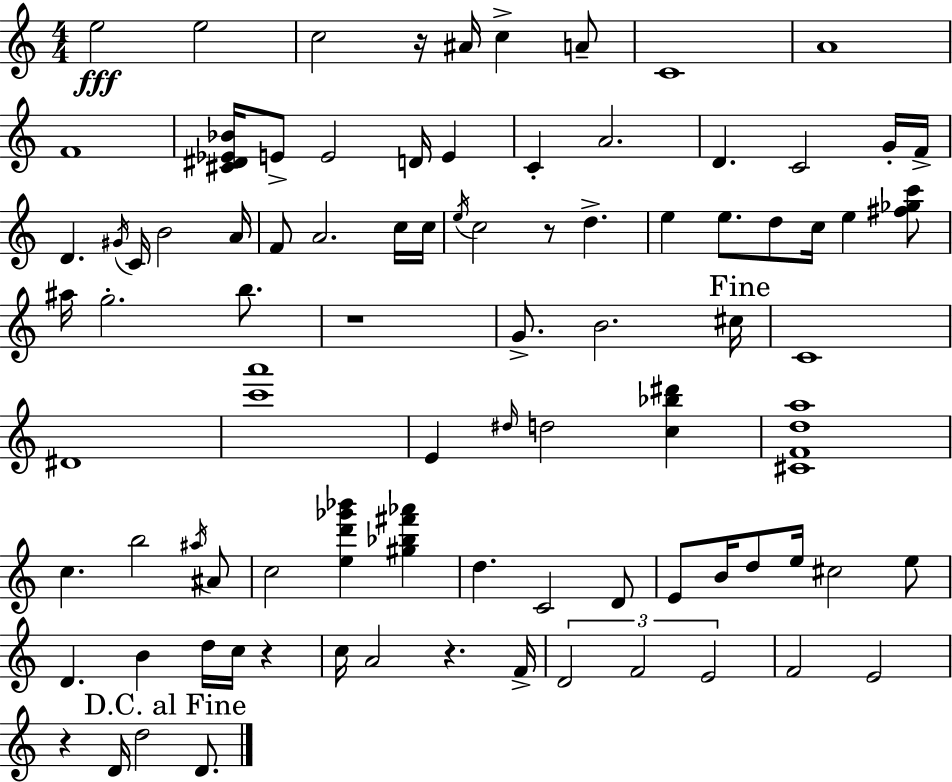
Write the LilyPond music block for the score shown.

{
  \clef treble
  \numericTimeSignature
  \time 4/4
  \key a \minor
  e''2\fff e''2 | c''2 r16 ais'16 c''4-> a'8-- | c'1 | a'1 | \break f'1 | <cis' dis' ees' bes'>16 e'8-> e'2 d'16 e'4 | c'4-. a'2. | d'4. c'2 g'16-. f'16-> | \break d'4. \acciaccatura { gis'16 } c'16 b'2 a'16 | f'8 a'2. c''16 c''16 | \acciaccatura { e''16 } c''2 r8 d''4.-> | e''4 e''8. d''8 c''16 e''4 <fis'' ges'' c'''>8 | \break ais''16 g''2.-. b''8. | r1 | g'8.-> b'2. cis''16 | \once \override Score.RehearsalMark.break-visibility = #begin-of-line-invisible \once \override Score.RehearsalMark.self-alignment-X = #RIGHT \mark "Fine" c'1 | \break dis'1 | <c''' a'''>1 | e'4 \grace { dis''16 } d''2 <c'' bes'' dis'''>4 | <cis' f' d'' a''>1 | \break c''4. b''2 \acciaccatura { ais''16 } ais'8 | c''2 <e'' d''' ges''' bes'''>4 <gis'' bes'' fis''' aes'''>4 | d''4. c'2 d'8 | e'8 b'16 d''8 e''16 cis''2 e''8 | \break d'4. b'4 d''16 c''16 r4 | c''16 a'2 r4. f'16-> | \tuplet 3/2 { d'2 f'2 e'2 } | f'2 e'2 | \break r4 d'16 d''2 d'8. | \once \override Score.RehearsalMark.break-visibility = #begin-of-line-invisible \once \override Score.RehearsalMark.self-alignment-X = #RIGHT \mark "D.C. al Fine" \bar "|."
}